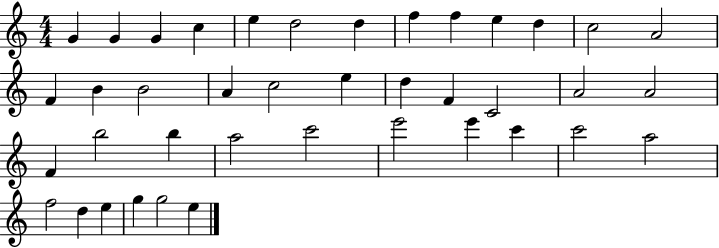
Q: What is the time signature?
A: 4/4